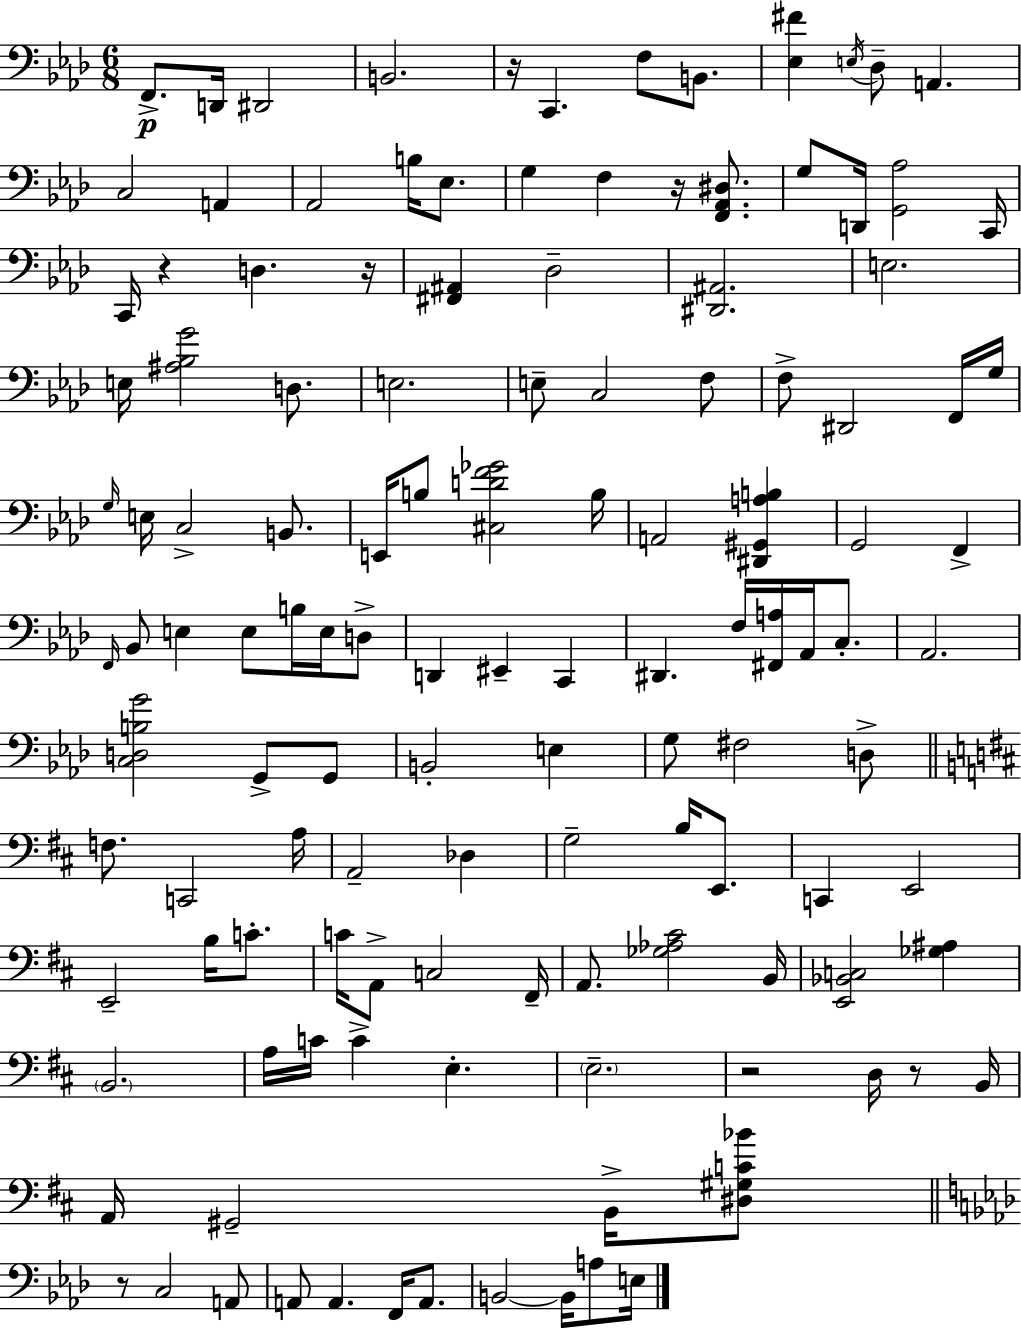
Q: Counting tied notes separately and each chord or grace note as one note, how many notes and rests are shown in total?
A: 127